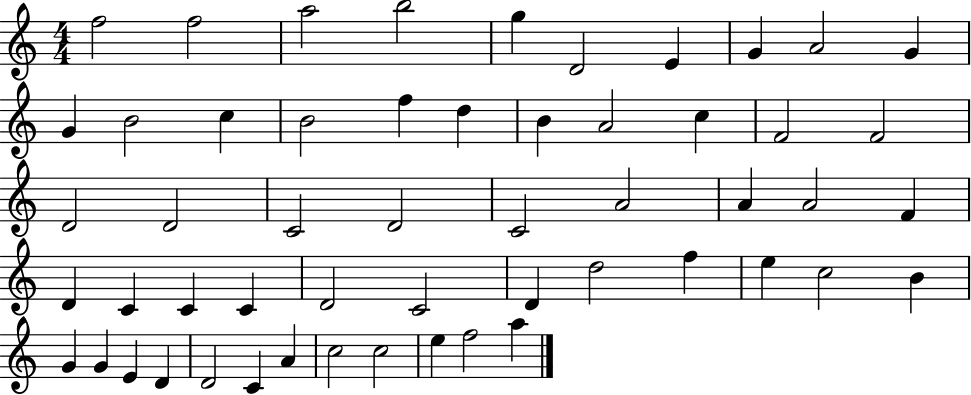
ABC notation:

X:1
T:
M:4/4
L:1/8
K:C
f4 f4 | a4 b4 | g2 D4 E2 | G2 A4 G2 |
G2 B4 c2 | B4 f2 d2 | B2 A4 c2 | F4 F4 |
D4 D4 | C4 D4 | C4 A4 | A2 A4 F2 |
D2 C2 C2 C2 | D4 C4 | D2 d4 f2 | e2 c4 B2 |
G2 G2 E2 D2 | D4 C2 A2 | c4 c4 | e2 f4 a2 |]